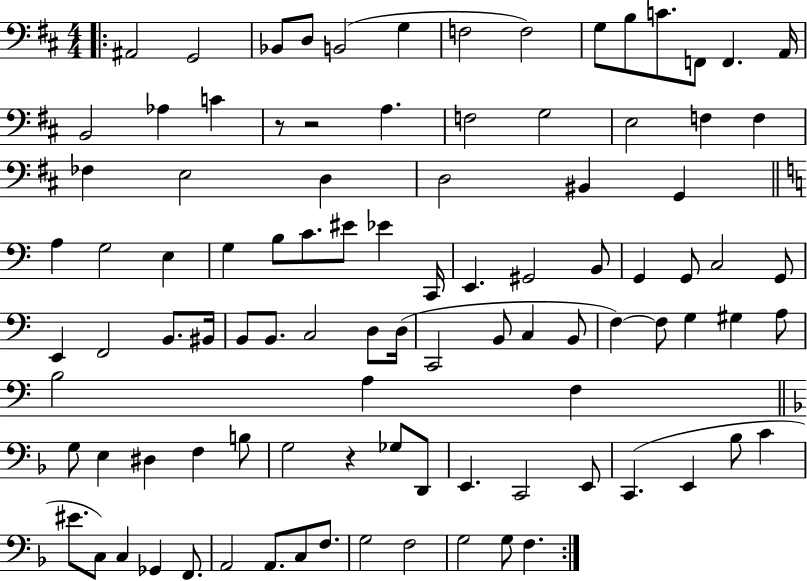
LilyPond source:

{
  \clef bass
  \numericTimeSignature
  \time 4/4
  \key d \major
  \repeat volta 2 { \bar ".|:" ais,2 g,2 | bes,8 d8 b,2( g4 | f2 f2) | g8 b8 c'8. f,8 f,4. a,16 | \break b,2 aes4 c'4 | r8 r2 a4. | f2 g2 | e2 f4 f4 | \break fes4 e2 d4 | d2 bis,4 g,4 | \bar "||" \break \key c \major a4 g2 e4 | g4 b8 c'8. eis'8 ees'4 c,16 | e,4. gis,2 b,8 | g,4 g,8 c2 g,8 | \break e,4 f,2 b,8. bis,16 | b,8 b,8. c2 d8 d16( | c,2 b,8 c4 b,8 | f4~) f8 g4 gis4 a8 | \break b2 a4 f4 | \bar "||" \break \key f \major g8 e4 dis4 f4 b8 | g2 r4 ges8 d,8 | e,4. c,2 e,8 | c,4.( e,4 bes8 c'4 | \break eis'8. c8) c4 ges,4 f,8. | a,2 a,8. c8 f8. | g2 f2 | g2 g8 f4. | \break }
}